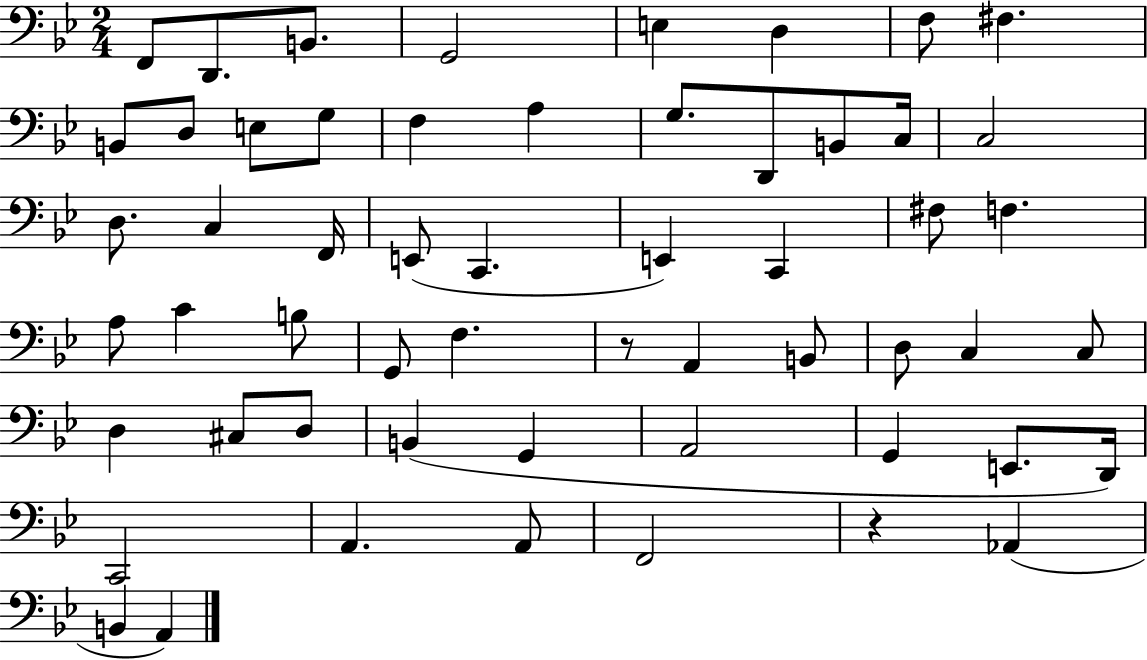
{
  \clef bass
  \numericTimeSignature
  \time 2/4
  \key bes \major
  f,8 d,8. b,8. | g,2 | e4 d4 | f8 fis4. | \break b,8 d8 e8 g8 | f4 a4 | g8. d,8 b,8 c16 | c2 | \break d8. c4 f,16 | e,8( c,4. | e,4) c,4 | fis8 f4. | \break a8 c'4 b8 | g,8 f4. | r8 a,4 b,8 | d8 c4 c8 | \break d4 cis8 d8 | b,4( g,4 | a,2 | g,4 e,8. d,16) | \break c,2 | a,4. a,8 | f,2 | r4 aes,4( | \break b,4 a,4) | \bar "|."
}